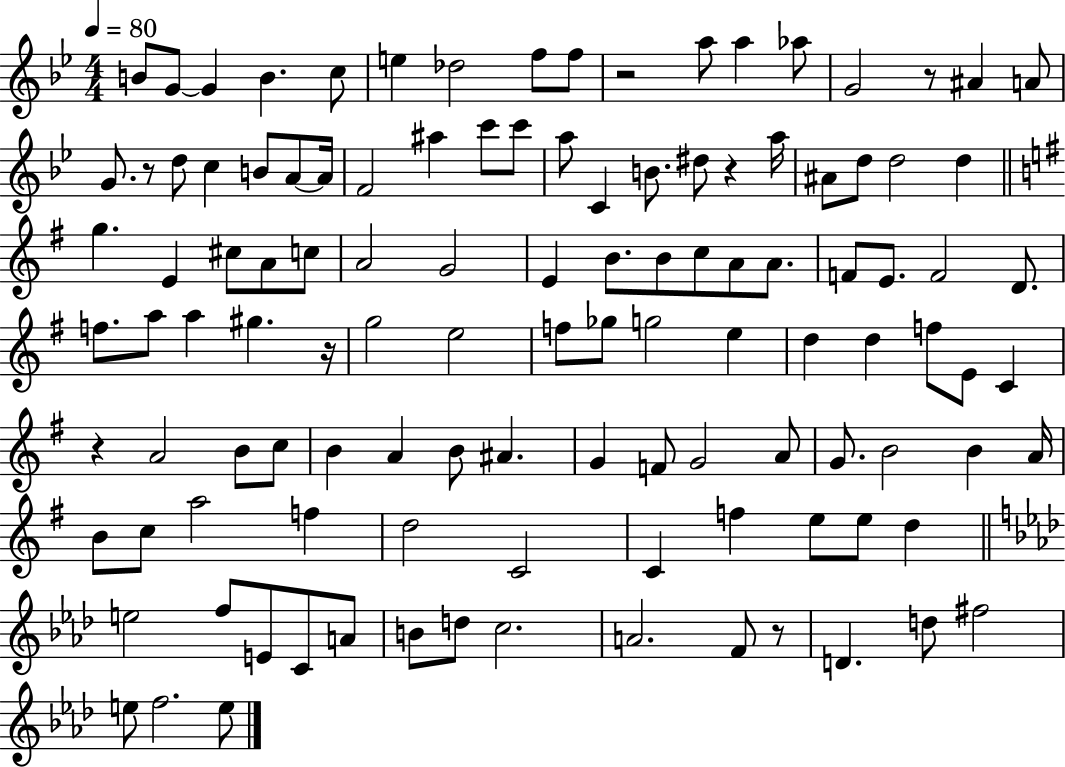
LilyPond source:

{
  \clef treble
  \numericTimeSignature
  \time 4/4
  \key bes \major
  \tempo 4 = 80
  b'8 g'8~ g'4 b'4. c''8 | e''4 des''2 f''8 f''8 | r2 a''8 a''4 aes''8 | g'2 r8 ais'4 a'8 | \break g'8. r8 d''8 c''4 b'8 a'8~ a'16 | f'2 ais''4 c'''8 c'''8 | a''8 c'4 b'8. dis''8 r4 a''16 | ais'8 d''8 d''2 d''4 | \break \bar "||" \break \key e \minor g''4. e'4 cis''8 a'8 c''8 | a'2 g'2 | e'4 b'8. b'8 c''8 a'8 a'8. | f'8 e'8. f'2 d'8. | \break f''8. a''8 a''4 gis''4. r16 | g''2 e''2 | f''8 ges''8 g''2 e''4 | d''4 d''4 f''8 e'8 c'4 | \break r4 a'2 b'8 c''8 | b'4 a'4 b'8 ais'4. | g'4 f'8 g'2 a'8 | g'8. b'2 b'4 a'16 | \break b'8 c''8 a''2 f''4 | d''2 c'2 | c'4 f''4 e''8 e''8 d''4 | \bar "||" \break \key f \minor e''2 f''8 e'8 c'8 a'8 | b'8 d''8 c''2. | a'2. f'8 r8 | d'4. d''8 fis''2 | \break e''8 f''2. e''8 | \bar "|."
}